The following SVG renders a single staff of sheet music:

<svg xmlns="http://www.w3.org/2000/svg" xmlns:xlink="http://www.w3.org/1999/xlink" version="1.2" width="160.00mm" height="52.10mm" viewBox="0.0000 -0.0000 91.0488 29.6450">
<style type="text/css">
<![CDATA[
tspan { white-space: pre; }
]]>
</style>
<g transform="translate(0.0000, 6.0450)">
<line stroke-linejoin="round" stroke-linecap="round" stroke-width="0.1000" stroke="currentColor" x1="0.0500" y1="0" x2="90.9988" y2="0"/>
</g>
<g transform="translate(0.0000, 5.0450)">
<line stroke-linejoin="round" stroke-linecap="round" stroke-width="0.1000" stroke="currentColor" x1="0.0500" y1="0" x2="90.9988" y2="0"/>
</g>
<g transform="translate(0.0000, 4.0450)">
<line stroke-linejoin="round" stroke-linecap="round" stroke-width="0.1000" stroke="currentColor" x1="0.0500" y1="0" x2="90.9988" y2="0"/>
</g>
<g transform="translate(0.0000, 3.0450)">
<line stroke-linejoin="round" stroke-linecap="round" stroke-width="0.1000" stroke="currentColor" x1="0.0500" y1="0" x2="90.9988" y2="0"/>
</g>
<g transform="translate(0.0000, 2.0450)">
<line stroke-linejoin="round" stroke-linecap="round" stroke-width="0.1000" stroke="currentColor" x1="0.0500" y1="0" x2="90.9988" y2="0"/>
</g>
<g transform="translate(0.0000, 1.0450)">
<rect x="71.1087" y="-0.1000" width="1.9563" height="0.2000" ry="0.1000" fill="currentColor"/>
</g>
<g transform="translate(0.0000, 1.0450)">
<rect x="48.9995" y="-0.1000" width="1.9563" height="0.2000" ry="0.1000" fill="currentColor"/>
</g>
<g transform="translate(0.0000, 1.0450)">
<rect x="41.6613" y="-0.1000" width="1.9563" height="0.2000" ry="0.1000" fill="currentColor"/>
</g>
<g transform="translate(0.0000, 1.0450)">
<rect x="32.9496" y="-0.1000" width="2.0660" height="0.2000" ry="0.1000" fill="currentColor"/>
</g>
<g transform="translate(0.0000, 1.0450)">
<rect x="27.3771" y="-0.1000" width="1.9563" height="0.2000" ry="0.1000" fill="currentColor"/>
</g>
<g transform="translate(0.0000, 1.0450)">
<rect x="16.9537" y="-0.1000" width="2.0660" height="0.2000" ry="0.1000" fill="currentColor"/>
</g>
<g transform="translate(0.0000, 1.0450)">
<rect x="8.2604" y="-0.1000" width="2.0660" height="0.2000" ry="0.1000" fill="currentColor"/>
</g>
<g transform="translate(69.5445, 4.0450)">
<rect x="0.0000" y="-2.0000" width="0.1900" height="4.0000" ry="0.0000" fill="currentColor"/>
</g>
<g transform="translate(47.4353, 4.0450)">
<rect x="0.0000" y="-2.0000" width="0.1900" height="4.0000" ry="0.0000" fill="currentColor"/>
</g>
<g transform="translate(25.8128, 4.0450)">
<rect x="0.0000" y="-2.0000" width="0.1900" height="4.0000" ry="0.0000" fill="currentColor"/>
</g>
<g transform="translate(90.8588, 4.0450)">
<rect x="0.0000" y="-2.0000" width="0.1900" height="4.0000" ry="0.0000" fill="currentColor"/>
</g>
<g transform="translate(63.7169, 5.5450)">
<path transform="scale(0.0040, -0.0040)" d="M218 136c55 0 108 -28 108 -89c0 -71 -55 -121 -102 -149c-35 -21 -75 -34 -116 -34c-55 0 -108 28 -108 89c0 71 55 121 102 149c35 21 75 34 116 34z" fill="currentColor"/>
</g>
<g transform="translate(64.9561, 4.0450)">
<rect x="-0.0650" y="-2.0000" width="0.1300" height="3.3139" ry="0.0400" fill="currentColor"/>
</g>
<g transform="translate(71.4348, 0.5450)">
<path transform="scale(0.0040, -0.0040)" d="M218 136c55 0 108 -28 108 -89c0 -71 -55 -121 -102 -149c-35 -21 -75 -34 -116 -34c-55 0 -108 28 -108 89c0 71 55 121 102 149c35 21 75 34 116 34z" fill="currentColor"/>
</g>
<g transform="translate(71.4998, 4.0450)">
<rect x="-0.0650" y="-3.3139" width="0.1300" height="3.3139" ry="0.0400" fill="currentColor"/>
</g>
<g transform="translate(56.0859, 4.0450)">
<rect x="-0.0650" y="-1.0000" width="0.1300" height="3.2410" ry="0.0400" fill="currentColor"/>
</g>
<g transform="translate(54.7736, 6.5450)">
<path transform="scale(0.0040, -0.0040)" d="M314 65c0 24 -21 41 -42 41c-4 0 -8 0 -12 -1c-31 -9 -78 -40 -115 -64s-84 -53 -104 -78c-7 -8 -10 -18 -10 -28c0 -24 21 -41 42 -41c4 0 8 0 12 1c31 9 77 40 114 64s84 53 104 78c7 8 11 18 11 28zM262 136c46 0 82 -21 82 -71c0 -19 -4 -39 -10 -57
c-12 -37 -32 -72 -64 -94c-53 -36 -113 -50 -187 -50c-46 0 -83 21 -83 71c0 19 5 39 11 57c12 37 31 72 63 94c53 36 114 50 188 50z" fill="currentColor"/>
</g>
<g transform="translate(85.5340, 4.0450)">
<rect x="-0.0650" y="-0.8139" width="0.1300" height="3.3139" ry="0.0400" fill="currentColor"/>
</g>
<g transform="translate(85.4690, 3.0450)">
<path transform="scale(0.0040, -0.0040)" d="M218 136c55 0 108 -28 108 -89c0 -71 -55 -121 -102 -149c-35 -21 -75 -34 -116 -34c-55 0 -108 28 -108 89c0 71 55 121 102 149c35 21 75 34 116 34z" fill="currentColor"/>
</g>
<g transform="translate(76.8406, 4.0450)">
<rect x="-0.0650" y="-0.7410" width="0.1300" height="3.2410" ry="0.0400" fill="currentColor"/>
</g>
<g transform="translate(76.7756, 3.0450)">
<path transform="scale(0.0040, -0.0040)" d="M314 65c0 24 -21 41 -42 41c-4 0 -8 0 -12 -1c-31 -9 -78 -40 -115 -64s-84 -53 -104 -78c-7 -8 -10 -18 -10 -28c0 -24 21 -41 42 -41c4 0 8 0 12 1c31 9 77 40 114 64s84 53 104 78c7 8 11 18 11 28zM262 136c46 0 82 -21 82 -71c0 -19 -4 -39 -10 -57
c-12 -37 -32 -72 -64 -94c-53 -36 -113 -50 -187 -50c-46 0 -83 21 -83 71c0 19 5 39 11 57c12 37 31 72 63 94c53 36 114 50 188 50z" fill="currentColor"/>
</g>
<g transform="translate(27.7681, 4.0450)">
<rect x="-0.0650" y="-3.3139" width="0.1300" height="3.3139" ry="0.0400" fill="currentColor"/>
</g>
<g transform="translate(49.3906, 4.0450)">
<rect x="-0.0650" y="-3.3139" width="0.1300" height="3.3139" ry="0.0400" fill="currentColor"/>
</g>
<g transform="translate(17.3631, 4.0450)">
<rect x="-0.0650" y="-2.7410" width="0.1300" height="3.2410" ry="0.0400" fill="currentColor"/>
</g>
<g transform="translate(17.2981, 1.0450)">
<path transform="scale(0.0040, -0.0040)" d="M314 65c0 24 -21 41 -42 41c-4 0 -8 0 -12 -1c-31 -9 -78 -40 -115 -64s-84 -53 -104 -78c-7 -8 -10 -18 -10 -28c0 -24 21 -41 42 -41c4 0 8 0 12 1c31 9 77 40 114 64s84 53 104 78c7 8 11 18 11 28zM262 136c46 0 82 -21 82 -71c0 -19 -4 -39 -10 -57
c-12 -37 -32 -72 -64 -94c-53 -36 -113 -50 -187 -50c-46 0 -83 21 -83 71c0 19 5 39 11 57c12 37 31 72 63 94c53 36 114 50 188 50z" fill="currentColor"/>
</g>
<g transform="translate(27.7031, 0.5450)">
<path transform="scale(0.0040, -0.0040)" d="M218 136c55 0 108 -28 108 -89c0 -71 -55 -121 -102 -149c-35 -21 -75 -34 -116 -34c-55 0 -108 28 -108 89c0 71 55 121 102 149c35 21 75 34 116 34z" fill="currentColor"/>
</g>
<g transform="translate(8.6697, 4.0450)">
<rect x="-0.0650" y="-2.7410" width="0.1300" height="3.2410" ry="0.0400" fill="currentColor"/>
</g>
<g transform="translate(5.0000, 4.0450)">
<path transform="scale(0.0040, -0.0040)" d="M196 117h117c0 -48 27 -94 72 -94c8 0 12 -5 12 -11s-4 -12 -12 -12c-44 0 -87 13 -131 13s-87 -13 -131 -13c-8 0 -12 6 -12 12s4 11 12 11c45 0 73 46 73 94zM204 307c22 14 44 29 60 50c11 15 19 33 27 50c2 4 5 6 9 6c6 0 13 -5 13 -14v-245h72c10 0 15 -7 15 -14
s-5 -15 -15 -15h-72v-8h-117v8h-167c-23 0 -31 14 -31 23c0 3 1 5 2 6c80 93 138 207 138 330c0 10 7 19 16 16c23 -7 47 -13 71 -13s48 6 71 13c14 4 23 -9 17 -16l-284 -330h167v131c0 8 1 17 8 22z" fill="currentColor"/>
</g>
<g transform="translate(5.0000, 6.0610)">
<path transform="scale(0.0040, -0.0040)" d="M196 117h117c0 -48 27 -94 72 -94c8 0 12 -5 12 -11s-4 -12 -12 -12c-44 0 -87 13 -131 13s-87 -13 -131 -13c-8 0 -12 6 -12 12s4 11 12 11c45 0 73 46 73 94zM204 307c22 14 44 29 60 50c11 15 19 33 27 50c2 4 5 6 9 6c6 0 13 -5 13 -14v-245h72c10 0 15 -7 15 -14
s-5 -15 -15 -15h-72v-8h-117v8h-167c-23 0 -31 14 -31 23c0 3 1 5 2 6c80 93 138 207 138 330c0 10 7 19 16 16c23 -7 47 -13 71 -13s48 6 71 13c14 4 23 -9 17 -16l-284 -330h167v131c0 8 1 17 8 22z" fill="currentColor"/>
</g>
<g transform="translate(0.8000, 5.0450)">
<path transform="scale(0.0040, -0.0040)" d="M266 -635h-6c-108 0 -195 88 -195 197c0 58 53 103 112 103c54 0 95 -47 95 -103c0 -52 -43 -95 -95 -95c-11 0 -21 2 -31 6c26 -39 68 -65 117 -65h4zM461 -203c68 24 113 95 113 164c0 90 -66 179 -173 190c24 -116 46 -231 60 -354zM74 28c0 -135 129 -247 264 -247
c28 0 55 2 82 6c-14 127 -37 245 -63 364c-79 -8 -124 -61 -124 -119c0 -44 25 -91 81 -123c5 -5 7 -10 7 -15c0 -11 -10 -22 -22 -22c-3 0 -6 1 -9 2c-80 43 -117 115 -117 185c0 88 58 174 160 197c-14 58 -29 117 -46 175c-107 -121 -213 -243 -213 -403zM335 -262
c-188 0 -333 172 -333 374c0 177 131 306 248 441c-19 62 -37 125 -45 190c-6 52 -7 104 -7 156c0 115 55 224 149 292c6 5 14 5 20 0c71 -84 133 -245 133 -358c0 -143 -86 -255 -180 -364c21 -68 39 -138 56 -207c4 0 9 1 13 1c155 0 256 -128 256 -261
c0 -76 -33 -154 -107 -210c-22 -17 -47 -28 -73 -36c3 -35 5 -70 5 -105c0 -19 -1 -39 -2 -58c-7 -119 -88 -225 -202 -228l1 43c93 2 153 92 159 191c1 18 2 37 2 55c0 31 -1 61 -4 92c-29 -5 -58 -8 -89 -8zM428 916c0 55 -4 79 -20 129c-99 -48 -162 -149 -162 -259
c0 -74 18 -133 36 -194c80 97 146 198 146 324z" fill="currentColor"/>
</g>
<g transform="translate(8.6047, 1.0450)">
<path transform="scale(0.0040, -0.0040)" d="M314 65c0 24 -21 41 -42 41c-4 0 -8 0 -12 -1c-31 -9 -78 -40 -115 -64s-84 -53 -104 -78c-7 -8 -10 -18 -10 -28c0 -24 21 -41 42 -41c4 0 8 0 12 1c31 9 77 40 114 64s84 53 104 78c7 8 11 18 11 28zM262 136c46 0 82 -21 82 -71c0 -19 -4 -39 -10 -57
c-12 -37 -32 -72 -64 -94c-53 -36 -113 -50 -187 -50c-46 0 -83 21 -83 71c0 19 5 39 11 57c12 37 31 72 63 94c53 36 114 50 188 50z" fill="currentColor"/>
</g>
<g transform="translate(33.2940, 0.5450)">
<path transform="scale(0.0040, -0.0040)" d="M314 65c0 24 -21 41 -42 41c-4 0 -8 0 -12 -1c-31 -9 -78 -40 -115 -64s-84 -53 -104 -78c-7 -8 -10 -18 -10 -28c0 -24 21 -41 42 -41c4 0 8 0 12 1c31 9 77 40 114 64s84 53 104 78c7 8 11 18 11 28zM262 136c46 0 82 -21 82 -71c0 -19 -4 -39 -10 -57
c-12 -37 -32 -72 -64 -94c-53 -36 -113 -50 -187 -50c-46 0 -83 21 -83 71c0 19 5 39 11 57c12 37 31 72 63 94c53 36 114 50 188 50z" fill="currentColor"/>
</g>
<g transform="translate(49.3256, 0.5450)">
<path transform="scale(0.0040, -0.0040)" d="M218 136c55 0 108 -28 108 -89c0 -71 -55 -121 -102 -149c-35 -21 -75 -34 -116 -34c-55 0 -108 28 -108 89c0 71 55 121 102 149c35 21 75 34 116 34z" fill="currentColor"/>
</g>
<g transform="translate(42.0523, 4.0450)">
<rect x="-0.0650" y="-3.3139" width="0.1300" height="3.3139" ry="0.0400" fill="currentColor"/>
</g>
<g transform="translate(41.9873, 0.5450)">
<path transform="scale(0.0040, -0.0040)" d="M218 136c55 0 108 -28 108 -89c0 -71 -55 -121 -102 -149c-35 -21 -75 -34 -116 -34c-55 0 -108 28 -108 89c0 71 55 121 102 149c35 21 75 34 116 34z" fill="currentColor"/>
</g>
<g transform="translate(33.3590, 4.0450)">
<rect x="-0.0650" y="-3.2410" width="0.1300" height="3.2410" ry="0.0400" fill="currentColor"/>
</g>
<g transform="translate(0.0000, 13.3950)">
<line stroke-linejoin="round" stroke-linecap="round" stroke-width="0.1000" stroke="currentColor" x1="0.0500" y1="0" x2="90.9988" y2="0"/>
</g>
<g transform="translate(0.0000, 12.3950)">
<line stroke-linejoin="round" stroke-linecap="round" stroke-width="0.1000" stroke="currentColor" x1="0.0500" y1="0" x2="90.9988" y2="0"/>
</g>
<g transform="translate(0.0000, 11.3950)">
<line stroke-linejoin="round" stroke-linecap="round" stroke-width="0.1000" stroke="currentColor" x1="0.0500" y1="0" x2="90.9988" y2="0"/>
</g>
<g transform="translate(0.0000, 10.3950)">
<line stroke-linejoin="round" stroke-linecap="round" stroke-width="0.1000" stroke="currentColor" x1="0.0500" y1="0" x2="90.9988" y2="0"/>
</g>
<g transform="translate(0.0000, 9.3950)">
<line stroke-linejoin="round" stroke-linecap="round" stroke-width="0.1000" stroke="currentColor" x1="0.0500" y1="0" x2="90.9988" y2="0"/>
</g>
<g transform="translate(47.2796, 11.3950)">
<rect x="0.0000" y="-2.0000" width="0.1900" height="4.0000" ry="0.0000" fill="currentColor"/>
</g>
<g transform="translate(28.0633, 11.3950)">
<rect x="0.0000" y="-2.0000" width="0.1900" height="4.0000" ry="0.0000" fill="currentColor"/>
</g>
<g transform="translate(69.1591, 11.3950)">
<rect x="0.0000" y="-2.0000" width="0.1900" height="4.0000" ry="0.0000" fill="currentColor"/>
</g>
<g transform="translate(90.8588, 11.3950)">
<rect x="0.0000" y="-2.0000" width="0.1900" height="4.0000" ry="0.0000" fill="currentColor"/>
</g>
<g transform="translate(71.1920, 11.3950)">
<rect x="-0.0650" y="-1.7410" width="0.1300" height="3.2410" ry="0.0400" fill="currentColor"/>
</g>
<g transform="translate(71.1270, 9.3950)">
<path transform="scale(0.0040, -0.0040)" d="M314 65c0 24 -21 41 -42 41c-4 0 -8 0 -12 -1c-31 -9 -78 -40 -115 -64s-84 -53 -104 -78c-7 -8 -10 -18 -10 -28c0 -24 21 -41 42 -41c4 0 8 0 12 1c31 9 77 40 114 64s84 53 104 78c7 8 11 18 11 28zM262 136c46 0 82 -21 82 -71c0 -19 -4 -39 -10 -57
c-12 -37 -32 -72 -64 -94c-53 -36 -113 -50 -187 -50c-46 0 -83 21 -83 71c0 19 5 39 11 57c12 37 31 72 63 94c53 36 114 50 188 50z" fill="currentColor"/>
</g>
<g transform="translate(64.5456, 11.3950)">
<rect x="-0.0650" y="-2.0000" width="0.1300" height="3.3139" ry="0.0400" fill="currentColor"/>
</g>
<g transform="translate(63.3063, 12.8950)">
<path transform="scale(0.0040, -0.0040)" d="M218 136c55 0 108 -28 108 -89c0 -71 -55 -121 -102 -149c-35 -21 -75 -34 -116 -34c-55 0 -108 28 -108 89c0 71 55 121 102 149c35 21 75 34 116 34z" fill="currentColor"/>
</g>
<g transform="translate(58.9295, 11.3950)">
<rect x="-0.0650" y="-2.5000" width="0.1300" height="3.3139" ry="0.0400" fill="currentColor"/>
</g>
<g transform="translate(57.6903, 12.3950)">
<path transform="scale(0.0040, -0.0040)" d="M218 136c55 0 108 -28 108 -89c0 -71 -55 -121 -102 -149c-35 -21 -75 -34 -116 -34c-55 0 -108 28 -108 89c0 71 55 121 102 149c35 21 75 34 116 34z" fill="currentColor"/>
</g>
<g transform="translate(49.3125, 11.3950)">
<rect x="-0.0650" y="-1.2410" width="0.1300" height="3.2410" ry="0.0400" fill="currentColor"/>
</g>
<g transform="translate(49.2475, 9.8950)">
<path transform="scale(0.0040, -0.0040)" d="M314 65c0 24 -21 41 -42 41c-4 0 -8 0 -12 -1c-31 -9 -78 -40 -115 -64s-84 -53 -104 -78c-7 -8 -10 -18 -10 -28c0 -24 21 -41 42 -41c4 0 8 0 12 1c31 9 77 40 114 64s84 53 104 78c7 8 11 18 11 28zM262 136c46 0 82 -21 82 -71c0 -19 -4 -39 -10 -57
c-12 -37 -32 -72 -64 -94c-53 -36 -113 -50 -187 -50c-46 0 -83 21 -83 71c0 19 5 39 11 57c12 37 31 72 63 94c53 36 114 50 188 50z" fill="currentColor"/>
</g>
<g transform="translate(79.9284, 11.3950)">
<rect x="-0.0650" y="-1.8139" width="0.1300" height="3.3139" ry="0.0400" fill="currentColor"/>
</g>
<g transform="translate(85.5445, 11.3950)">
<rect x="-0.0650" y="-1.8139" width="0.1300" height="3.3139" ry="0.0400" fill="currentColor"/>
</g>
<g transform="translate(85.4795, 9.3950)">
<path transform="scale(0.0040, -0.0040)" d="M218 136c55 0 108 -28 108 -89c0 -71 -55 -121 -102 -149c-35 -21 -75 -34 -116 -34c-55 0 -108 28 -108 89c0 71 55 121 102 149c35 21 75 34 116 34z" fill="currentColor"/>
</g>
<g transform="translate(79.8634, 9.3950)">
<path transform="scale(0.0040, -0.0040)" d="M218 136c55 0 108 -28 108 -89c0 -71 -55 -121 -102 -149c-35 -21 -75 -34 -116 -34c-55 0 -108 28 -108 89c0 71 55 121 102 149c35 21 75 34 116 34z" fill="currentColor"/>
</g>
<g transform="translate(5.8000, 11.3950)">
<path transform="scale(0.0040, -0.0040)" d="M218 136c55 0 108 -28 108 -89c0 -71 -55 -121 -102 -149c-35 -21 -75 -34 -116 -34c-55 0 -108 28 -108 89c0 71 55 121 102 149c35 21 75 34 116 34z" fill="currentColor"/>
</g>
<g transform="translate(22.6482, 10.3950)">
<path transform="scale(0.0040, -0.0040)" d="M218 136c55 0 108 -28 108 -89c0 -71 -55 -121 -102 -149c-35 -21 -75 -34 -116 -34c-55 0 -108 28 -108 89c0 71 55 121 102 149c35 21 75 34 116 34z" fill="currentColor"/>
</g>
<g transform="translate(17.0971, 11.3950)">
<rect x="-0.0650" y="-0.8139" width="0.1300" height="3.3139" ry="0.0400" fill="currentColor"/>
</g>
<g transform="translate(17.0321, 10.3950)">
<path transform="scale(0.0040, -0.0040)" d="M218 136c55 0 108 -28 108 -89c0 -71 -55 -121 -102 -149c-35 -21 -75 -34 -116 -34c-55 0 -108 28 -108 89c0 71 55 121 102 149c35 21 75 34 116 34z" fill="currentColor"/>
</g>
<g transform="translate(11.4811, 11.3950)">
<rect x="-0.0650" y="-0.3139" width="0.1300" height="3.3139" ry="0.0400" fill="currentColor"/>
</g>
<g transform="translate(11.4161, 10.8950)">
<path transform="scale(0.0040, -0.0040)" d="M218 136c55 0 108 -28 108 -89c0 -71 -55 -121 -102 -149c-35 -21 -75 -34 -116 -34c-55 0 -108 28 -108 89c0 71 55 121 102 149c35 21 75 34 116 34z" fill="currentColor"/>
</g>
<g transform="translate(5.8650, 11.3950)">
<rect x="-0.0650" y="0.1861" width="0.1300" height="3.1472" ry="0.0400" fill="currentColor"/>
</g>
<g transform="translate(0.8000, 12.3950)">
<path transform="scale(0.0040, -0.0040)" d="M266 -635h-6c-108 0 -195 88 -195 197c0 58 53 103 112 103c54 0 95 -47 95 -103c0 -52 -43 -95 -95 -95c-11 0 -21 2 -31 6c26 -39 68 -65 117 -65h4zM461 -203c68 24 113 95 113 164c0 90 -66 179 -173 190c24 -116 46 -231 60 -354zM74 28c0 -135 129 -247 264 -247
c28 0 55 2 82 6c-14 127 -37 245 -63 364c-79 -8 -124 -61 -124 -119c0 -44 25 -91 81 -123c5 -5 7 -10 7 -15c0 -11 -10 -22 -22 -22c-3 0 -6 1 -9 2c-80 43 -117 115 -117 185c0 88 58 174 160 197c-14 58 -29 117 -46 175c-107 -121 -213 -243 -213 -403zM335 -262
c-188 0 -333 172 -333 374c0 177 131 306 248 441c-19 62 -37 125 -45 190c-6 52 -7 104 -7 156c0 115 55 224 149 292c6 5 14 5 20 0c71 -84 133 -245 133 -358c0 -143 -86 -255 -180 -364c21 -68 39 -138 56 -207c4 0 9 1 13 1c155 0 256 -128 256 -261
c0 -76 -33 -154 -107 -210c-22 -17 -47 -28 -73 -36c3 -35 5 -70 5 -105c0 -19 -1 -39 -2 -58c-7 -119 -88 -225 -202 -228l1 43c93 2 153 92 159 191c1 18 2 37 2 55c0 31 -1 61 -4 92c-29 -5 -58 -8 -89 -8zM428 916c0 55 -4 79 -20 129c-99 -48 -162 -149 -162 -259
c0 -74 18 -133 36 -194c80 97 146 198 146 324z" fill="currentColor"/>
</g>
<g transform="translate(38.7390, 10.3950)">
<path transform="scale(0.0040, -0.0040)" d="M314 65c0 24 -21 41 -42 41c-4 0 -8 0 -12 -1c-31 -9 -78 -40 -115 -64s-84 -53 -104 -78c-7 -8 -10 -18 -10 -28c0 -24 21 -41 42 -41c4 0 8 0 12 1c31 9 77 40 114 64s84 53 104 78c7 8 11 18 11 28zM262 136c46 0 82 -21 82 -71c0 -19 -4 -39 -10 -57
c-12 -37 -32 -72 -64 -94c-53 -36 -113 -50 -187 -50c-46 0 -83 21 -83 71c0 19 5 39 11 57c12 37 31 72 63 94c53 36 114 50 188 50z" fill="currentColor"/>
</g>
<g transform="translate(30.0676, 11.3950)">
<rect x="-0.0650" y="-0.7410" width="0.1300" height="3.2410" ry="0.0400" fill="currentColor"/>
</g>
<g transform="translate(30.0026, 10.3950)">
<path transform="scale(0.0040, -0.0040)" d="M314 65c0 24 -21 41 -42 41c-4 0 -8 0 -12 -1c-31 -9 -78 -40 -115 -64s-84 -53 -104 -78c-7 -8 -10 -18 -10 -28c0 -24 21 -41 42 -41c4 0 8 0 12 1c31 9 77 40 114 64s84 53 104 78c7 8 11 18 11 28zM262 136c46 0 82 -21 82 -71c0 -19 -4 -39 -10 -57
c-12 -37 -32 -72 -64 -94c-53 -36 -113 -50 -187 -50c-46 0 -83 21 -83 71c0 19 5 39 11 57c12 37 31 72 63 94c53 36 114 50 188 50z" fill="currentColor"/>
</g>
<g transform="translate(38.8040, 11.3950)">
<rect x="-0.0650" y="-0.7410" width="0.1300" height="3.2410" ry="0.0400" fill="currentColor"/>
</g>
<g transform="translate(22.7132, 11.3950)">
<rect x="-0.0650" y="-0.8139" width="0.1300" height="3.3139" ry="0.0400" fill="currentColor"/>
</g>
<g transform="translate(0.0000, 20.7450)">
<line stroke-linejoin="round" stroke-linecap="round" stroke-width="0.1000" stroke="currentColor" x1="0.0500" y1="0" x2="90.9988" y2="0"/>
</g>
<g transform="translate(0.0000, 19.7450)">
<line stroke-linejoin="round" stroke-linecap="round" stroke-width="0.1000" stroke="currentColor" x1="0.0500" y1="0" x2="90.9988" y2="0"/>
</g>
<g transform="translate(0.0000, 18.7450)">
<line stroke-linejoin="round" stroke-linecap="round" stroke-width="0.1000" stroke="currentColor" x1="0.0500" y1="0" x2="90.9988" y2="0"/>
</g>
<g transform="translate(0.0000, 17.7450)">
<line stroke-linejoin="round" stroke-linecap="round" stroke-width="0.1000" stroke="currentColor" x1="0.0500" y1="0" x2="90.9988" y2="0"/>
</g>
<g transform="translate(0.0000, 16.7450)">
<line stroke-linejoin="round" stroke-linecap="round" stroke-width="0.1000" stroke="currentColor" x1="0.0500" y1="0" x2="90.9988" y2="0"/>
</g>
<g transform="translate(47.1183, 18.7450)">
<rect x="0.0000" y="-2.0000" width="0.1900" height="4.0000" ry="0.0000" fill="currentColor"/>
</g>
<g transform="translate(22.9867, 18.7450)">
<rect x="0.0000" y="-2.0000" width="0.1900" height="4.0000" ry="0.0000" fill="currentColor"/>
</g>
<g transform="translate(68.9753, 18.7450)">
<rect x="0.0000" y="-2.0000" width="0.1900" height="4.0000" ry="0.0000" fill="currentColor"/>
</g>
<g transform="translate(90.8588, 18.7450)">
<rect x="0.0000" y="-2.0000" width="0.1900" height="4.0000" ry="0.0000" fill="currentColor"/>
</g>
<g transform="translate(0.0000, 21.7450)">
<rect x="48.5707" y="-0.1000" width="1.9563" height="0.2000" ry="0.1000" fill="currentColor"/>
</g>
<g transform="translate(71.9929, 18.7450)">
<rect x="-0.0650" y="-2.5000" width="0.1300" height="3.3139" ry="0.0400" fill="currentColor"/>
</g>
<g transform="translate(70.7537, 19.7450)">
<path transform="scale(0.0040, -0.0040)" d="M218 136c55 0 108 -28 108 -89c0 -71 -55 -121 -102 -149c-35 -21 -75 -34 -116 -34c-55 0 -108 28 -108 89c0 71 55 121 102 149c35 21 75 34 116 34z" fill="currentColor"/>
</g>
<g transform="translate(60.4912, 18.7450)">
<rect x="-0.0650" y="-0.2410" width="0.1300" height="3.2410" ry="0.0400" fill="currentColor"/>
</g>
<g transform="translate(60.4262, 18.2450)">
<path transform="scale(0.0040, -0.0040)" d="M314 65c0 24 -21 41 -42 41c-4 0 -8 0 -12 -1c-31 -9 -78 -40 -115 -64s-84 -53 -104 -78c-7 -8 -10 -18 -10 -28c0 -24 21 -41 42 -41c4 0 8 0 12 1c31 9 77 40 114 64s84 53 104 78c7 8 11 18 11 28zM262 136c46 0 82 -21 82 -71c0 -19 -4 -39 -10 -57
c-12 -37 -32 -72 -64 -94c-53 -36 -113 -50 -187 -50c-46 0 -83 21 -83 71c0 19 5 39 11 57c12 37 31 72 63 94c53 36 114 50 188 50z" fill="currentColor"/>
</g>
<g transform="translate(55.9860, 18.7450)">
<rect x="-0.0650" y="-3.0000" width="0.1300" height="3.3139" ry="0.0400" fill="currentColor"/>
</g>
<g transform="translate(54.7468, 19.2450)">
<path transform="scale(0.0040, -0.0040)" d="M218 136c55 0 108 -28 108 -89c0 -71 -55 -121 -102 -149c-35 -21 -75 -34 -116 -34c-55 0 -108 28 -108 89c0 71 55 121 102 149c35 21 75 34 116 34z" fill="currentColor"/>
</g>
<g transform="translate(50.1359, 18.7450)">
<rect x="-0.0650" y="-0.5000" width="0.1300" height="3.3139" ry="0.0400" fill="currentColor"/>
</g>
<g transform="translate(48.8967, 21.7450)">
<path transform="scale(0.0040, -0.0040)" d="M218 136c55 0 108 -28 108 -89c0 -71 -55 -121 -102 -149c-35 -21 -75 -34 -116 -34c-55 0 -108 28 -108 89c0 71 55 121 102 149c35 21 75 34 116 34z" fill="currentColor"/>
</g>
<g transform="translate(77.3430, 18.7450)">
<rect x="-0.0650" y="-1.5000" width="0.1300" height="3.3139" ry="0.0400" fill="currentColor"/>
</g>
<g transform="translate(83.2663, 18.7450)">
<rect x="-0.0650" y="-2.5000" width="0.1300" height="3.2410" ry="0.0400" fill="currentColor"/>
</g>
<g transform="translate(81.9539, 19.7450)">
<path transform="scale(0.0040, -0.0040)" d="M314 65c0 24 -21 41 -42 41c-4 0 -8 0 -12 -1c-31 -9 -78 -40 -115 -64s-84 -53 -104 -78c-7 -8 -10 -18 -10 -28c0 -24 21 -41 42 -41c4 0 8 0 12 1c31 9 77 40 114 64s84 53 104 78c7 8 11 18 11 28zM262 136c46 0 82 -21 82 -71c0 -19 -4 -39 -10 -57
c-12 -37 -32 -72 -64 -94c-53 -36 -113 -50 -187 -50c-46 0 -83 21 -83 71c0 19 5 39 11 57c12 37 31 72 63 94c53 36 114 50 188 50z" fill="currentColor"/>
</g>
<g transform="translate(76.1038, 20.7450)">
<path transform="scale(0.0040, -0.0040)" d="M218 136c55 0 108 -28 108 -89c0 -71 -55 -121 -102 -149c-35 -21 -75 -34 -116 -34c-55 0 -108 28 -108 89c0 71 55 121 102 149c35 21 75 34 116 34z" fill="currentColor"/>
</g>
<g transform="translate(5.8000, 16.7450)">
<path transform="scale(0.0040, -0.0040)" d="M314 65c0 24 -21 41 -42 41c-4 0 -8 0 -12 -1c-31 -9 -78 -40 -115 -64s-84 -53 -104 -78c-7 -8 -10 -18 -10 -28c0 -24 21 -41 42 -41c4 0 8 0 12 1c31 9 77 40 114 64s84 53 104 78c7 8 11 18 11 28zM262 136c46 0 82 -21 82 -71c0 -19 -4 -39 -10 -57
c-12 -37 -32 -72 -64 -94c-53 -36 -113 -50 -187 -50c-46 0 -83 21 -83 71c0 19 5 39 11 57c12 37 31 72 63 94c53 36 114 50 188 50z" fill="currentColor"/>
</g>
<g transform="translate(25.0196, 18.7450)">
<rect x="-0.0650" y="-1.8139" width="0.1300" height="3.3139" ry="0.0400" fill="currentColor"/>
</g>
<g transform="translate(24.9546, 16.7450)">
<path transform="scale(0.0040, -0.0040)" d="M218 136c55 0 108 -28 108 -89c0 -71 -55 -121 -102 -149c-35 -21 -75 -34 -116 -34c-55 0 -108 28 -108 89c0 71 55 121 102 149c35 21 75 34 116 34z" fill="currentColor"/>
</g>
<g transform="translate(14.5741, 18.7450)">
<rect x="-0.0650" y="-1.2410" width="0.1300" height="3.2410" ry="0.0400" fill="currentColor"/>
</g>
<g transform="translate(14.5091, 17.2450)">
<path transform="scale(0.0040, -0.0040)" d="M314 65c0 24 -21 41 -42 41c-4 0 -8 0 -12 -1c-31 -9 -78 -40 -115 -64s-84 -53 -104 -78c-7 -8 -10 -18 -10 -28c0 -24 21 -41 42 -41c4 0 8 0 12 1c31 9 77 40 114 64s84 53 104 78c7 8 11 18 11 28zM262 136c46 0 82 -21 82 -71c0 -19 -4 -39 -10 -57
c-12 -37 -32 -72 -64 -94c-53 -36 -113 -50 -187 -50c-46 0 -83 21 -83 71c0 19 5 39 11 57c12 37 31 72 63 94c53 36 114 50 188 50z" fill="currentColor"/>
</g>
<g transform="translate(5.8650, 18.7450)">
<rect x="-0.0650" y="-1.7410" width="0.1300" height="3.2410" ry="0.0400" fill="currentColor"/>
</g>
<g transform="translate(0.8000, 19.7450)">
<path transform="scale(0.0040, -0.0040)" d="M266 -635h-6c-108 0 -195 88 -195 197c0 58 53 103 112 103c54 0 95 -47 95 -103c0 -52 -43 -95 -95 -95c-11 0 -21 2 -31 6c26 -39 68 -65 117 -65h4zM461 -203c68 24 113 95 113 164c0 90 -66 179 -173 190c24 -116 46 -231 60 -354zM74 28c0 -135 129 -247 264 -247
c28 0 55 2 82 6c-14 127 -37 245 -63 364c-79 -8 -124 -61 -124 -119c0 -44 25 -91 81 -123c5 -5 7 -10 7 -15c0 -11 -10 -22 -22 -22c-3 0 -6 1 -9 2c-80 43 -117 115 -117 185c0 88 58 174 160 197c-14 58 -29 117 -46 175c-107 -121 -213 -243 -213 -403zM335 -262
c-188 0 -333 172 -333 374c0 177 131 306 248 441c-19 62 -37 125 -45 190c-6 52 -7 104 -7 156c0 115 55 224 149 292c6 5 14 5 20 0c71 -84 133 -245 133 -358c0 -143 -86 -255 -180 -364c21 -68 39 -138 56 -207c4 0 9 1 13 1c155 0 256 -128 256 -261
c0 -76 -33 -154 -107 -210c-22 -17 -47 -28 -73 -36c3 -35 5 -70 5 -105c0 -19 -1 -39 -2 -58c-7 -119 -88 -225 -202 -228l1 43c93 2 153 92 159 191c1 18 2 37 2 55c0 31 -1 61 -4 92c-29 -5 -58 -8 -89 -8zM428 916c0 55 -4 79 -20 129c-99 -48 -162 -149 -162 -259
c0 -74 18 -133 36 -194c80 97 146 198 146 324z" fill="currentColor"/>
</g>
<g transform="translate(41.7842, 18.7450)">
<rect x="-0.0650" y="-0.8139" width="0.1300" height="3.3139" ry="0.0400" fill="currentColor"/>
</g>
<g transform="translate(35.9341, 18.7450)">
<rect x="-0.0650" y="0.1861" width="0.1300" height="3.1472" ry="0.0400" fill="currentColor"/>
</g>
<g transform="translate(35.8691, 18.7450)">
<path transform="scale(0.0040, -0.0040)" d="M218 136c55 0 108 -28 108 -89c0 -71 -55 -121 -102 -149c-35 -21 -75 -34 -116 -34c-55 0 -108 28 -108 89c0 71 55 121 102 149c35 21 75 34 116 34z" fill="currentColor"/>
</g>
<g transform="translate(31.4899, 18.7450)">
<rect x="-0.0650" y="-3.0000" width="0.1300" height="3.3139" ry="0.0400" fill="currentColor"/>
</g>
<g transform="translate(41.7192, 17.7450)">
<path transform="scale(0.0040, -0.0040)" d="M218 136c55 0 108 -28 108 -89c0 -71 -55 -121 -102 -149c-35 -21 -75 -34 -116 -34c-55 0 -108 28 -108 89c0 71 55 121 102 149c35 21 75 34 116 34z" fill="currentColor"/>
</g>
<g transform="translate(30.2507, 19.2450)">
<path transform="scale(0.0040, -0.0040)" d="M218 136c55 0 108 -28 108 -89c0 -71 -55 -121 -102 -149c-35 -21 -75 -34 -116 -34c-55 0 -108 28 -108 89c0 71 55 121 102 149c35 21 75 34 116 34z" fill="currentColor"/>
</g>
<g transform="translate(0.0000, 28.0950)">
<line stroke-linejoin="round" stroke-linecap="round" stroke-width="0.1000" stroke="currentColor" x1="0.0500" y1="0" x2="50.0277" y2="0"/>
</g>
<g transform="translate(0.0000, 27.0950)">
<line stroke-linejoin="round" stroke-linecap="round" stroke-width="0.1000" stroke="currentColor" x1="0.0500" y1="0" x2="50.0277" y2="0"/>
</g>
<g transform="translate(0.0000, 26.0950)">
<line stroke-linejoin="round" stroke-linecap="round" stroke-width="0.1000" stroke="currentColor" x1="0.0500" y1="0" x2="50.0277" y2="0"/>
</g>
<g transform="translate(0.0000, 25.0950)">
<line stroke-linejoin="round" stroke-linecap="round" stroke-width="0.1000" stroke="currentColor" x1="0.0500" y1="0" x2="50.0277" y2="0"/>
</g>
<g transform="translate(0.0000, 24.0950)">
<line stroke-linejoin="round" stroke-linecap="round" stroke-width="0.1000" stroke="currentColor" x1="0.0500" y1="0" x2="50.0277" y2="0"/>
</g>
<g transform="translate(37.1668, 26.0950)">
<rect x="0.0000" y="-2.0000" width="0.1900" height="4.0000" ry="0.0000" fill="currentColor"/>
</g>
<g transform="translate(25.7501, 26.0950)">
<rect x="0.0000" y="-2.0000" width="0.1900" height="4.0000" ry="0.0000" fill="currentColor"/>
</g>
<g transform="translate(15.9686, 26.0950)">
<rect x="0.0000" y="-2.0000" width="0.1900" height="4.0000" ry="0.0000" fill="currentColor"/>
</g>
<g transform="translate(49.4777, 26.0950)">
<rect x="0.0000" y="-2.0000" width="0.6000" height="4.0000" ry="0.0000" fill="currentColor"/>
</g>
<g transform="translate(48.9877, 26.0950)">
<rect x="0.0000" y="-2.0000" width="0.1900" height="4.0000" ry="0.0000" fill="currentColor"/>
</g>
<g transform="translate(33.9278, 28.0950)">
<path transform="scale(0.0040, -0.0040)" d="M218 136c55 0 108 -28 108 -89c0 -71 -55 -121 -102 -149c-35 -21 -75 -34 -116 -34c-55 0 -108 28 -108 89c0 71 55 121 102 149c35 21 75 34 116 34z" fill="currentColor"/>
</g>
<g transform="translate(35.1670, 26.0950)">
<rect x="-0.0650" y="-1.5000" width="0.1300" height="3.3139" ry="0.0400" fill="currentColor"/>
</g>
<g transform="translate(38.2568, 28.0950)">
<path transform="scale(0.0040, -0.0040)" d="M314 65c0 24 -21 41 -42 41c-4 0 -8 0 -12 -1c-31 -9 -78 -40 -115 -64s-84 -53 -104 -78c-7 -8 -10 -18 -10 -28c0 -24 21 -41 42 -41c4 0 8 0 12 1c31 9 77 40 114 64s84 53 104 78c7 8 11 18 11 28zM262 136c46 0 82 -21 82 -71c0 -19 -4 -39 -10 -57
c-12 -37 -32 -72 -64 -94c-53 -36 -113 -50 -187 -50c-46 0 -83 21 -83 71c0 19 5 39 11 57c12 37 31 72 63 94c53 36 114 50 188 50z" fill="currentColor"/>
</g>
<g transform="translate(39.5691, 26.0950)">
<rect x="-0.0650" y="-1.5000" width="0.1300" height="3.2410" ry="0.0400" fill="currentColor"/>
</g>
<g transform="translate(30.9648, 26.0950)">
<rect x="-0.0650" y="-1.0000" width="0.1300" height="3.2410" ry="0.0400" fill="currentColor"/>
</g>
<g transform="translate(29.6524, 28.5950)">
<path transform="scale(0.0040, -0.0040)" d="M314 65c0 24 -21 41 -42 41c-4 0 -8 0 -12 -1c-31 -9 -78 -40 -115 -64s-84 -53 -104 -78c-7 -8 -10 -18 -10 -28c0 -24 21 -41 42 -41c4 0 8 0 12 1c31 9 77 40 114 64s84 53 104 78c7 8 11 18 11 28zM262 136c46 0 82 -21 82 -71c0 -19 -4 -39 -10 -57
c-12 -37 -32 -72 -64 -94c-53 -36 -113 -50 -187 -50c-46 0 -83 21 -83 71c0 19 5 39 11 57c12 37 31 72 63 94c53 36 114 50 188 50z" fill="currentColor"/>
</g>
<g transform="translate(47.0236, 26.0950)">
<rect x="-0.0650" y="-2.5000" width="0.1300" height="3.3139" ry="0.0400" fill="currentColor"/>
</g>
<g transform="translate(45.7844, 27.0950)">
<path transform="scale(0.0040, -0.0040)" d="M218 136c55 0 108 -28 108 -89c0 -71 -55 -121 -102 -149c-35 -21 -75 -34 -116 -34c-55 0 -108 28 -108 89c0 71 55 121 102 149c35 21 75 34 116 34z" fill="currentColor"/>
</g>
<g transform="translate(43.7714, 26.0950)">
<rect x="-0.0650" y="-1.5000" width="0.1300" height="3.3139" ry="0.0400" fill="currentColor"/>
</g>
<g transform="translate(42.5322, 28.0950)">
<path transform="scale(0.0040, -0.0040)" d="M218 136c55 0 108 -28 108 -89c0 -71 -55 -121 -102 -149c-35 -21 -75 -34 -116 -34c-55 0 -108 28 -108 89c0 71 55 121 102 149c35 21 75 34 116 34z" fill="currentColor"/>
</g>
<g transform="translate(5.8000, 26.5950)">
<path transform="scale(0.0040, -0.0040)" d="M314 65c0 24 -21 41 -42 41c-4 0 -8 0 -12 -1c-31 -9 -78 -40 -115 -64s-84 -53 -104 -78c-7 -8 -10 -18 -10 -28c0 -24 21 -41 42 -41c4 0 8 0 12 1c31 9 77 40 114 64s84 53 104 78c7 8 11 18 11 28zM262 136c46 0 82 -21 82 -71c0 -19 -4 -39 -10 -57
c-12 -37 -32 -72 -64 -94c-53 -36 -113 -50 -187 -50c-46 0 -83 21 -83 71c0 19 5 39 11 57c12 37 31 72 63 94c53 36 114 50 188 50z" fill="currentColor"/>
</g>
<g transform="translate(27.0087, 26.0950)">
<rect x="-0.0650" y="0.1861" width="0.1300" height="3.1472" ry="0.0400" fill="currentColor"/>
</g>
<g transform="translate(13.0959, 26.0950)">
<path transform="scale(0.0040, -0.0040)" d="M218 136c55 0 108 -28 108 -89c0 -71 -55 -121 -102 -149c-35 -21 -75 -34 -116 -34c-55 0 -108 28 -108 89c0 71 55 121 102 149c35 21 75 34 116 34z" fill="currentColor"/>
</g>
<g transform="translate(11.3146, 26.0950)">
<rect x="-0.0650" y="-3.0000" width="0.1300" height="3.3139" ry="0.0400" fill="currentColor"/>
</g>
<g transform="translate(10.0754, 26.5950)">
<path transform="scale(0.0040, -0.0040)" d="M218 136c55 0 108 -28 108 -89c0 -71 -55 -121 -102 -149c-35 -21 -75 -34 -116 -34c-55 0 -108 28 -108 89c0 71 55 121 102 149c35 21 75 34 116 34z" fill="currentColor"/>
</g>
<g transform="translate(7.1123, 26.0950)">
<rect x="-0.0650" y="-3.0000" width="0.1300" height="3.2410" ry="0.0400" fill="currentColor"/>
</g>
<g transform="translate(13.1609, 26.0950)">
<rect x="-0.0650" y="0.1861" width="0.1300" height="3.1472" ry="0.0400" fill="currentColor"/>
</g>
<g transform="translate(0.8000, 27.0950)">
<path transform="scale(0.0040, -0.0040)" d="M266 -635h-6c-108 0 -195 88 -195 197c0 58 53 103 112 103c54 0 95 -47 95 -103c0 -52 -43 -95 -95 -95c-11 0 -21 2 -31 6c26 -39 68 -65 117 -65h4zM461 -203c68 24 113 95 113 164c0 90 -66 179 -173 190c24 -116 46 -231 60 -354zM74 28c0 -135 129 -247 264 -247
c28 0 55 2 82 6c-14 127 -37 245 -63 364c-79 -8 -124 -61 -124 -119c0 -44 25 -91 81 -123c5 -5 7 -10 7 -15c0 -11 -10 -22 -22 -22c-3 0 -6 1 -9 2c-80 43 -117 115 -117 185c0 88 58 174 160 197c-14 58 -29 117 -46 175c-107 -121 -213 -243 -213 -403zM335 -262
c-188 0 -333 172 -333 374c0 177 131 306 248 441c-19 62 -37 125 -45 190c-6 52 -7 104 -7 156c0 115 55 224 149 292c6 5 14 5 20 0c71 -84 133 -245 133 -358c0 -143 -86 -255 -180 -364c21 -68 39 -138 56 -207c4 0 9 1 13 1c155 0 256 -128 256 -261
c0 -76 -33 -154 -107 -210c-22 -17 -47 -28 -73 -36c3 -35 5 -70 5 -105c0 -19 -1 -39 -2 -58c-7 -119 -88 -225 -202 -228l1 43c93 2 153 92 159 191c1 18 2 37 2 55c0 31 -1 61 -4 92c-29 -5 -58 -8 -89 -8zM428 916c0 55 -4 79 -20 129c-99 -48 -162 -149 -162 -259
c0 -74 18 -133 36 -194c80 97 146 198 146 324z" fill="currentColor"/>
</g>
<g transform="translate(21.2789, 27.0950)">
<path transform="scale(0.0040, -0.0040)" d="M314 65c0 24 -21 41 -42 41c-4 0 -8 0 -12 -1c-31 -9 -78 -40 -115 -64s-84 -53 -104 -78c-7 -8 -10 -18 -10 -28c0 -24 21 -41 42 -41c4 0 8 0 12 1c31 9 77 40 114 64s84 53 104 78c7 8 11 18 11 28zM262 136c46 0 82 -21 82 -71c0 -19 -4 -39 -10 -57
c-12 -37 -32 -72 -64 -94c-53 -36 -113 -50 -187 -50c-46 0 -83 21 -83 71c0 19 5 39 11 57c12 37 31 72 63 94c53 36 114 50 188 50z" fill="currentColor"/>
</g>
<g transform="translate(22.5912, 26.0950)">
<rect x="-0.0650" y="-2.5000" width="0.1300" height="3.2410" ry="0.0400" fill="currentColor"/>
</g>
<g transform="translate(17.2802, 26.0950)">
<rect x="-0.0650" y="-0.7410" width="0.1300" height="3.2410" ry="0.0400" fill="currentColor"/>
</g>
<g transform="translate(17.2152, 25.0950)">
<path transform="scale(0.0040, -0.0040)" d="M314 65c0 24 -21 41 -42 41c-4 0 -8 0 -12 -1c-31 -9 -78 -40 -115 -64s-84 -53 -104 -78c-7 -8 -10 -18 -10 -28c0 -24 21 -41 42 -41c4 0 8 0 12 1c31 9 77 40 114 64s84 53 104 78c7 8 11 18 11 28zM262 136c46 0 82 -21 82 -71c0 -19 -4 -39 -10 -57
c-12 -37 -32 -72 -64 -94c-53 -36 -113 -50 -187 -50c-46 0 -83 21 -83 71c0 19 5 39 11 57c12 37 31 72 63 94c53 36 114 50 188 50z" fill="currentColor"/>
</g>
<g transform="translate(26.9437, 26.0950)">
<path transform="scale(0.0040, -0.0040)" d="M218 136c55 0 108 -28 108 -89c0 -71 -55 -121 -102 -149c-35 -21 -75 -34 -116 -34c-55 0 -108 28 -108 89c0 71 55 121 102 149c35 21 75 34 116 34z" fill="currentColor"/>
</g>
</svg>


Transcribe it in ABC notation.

X:1
T:
M:4/4
L:1/8
K:C
a4 a4 | b2 b4 b2 | b2 D4 F2 | b2 d4 d2 |
B2 c2 d2 d2 | d4 d4 | e4 G2 F2 | f4 f2 f2 |
f4 e4 | f2 A2 B2 d2 | C2 A2 c4 | G2 E2 G4 |
A4 A2 B2 | d4 G4 | B2 D4 E2 | E4 E2 G2 |]